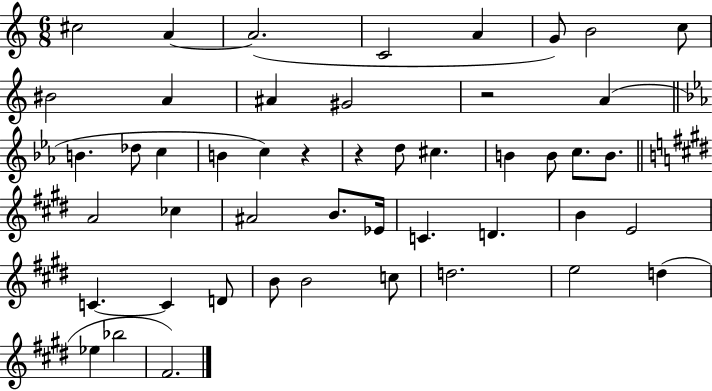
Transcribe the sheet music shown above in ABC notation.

X:1
T:
M:6/8
L:1/8
K:C
^c4 A2- | (A6 | C4 A2 | G) B4 c |
^B4 A2 | ^A2 ^G4 | z4 (A2 ||
K:Cm
=B3 _d c2 | =B2 c2) z2 | z2 d ^c3 | =B2 =B c3/2 =B3/2 ||
K:E
A4 _c2 | ^A4 B3/2 _E/2 | =C3 =D3 | B2 E4 |
=C3- =C2 =D | B B4 =c | =d6 | e4 (=d2 |
_e2 _b4 | F6) |]